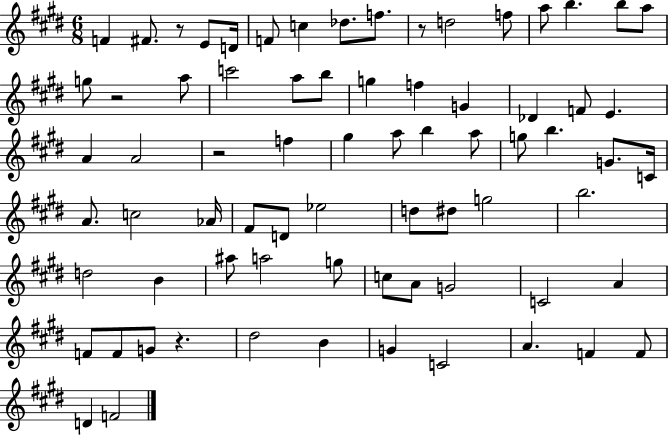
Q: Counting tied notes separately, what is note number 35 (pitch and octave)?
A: G4